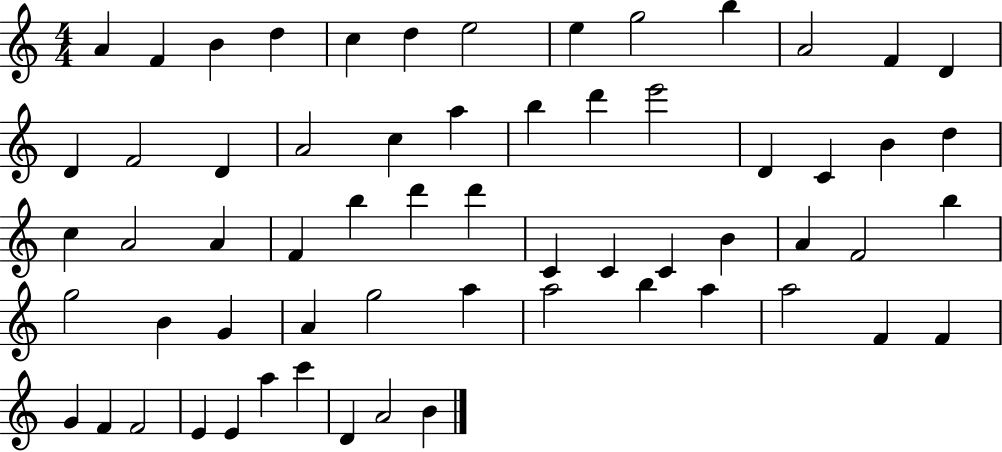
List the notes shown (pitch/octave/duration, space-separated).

A4/q F4/q B4/q D5/q C5/q D5/q E5/h E5/q G5/h B5/q A4/h F4/q D4/q D4/q F4/h D4/q A4/h C5/q A5/q B5/q D6/q E6/h D4/q C4/q B4/q D5/q C5/q A4/h A4/q F4/q B5/q D6/q D6/q C4/q C4/q C4/q B4/q A4/q F4/h B5/q G5/h B4/q G4/q A4/q G5/h A5/q A5/h B5/q A5/q A5/h F4/q F4/q G4/q F4/q F4/h E4/q E4/q A5/q C6/q D4/q A4/h B4/q